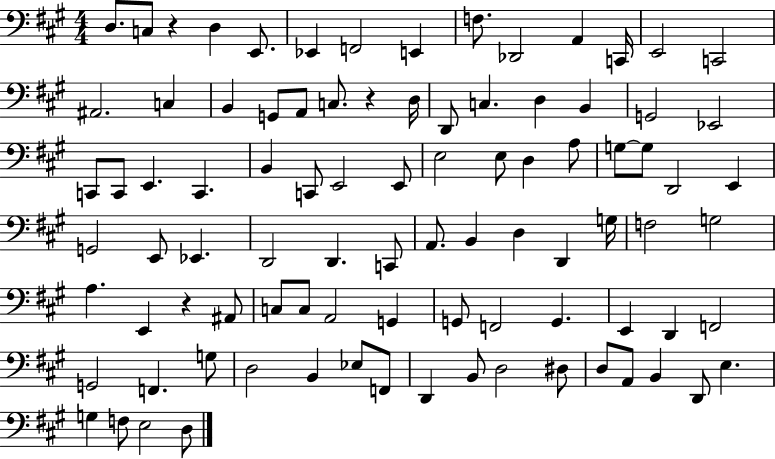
X:1
T:
M:4/4
L:1/8
K:A clef=bass
D,3/2 =C, z2 D,2 E,,3/2 | _E,,2 =F,,4 =E,,2 | =F,3/2 _D,,4 A,,2 =C,,/2 | E,,4 =C,,4 |
^A,,6 =C,2 | B,,2 =G,, A,, =C,3/2 z2 D,/2 | D,, =C,3 D,2 B,,2 | =G,,4 _E,,4 |
=C,, =C,, E,,3 =C,,3 | B,,2 =C,, E,,4 E,, | E,4 E, D,2 A, | =G,- =G, D,,4 E,,2 |
=G,,4 E,, _E,,3 | D,,4 D,,3 =C,, | A,,3/2 B,,2 D,2 D,,2 =G,/2 | =F,4 =G,4 |
A,3 E,,2 z2 ^A,, | =C, =C, A,,4 =G,,2 | =G,, =F,,4 =G,,3 | E,,2 D,,2 =F,,4 |
=G,,4 =F,,3 =G, | D,4 B,,2 _E, =F,, | D,,2 B,, D,4 ^D, | D, A,, B,,2 D,, E,3 |
=G,2 =F, E,4 D, |]